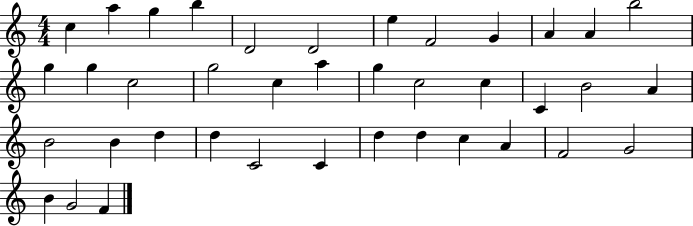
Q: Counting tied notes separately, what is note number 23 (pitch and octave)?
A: B4